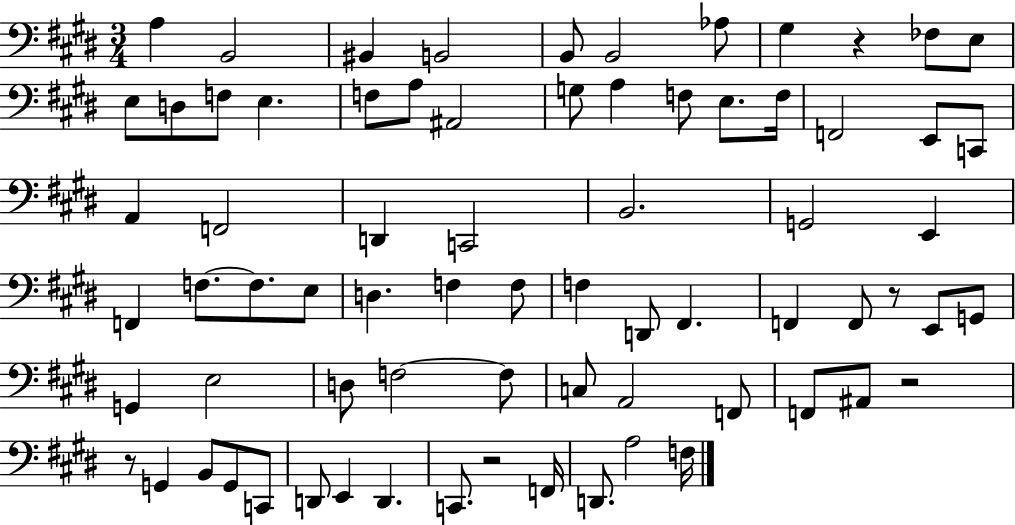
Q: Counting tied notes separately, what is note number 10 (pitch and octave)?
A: E3